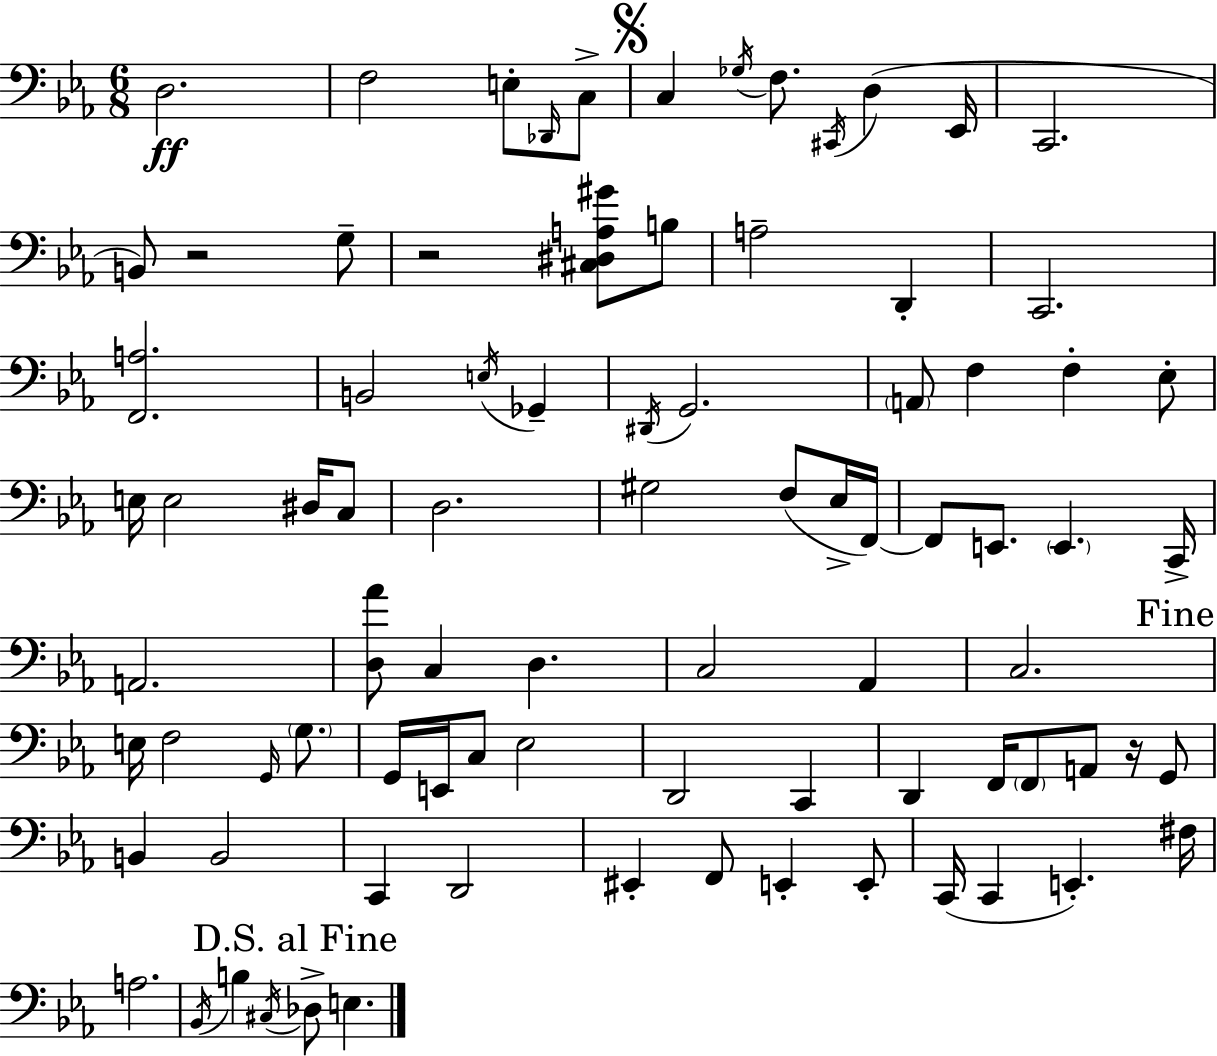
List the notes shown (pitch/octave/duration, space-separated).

D3/h. F3/h E3/e {Db2/s} C3/e C3/q {Gb3/s} F3/e. {C#2/s} D3/q Eb2/s C2/h. B2/e R/h G3/e R/h [C#3,D#3,A3,G#4]/e B3/e A3/h D2/q C2/h. [F2,A3]/h. B2/h {E3/s} Gb2/q {D#2/s} G2/h. A2/e F3/q F3/q Eb3/e E3/s E3/h D#3/s C3/e D3/h. G#3/h F3/e Eb3/s F2/s F2/e E2/e. E2/q. C2/s A2/h. [D3,Ab4]/e C3/q D3/q. C3/h Ab2/q C3/h. E3/s F3/h {G2/s} G3/e. G2/s E2/s C3/e Eb3/h D2/h C2/q D2/q F2/s F2/e A2/e R/s G2/e B2/q B2/h C2/q D2/h E#2/q F2/e E2/q E2/e C2/s C2/q E2/q. F#3/s A3/h. {Bb2/s} B3/q {C#3/s} Db3/e E3/q.